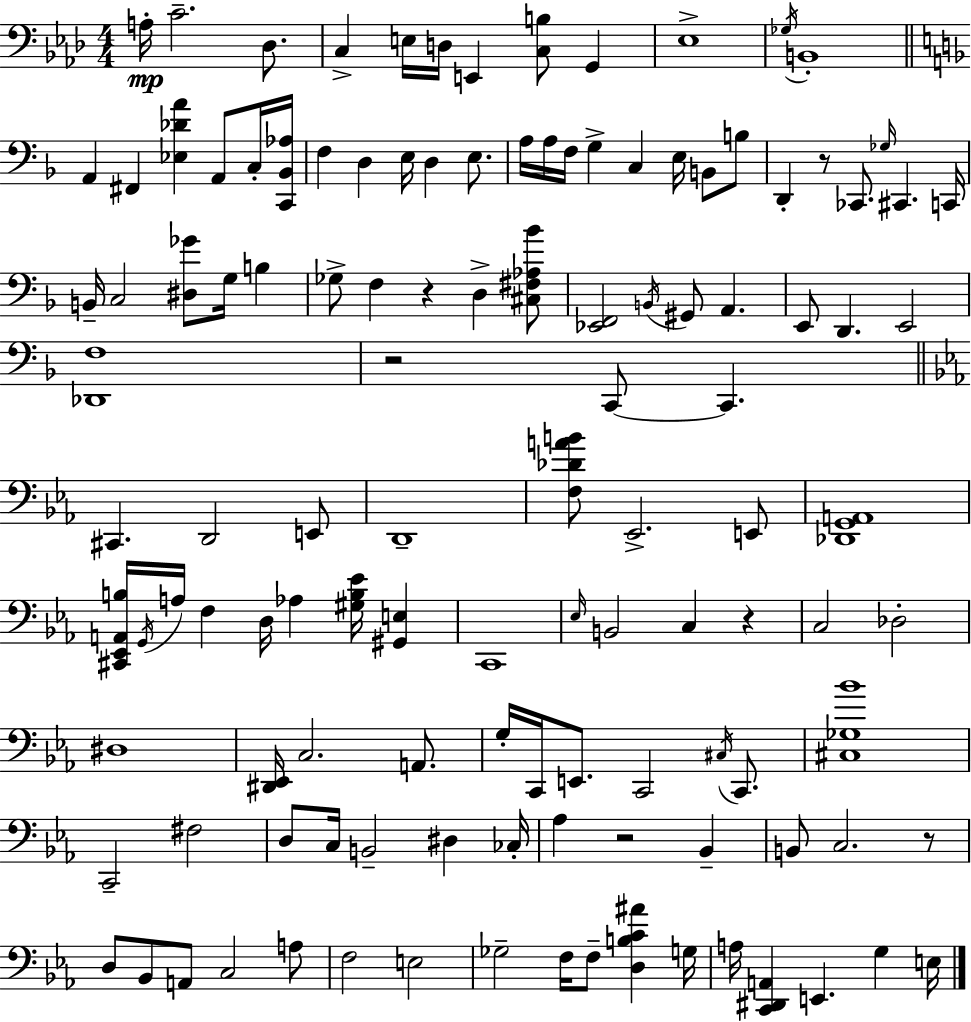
A3/s C4/h. Db3/e. C3/q E3/s D3/s E2/q [C3,B3]/e G2/q Eb3/w {Gb3/s} B2/w A2/q F#2/q [Eb3,Db4,A4]/q A2/e C3/s [C2,Bb2,Ab3]/s F3/q D3/q E3/s D3/q E3/e. A3/s A3/s F3/s G3/q C3/q E3/s B2/e B3/e D2/q R/e Cb2/e. {Gb3/s} C#2/q. C2/s B2/s C3/h [D#3,Gb4]/e G3/s B3/q Gb3/e F3/q R/q D3/q [C#3,F#3,Ab3,Bb4]/e [Eb2,F2]/h {B2/s} G#2/e A2/q. E2/e D2/q. E2/h [Db2,F3]/w R/h C2/e C2/q. C#2/q. D2/h E2/e D2/w [F3,Db4,A4,B4]/e Eb2/h. E2/e [Db2,G2,A2]/w [C#2,Eb2,A2,B3]/s {G2/s} A3/s F3/q D3/s Ab3/q [G#3,B3,Eb4]/s [G#2,E3]/q C2/w {Eb3/s} B2/h C3/q R/q C3/h Db3/h D#3/w [D#2,Eb2]/s C3/h. A2/e. G3/s C2/s E2/e. C2/h {C#3/s} C2/e. [C#3,Gb3,Bb4]/w C2/h F#3/h D3/e C3/s B2/h D#3/q Cb3/s Ab3/q R/h Bb2/q B2/e C3/h. R/e D3/e Bb2/e A2/e C3/h A3/e F3/h E3/h Gb3/h F3/s F3/e [D3,B3,C4,A#4]/q G3/s A3/s [C2,D#2,A2]/q E2/q. G3/q E3/s